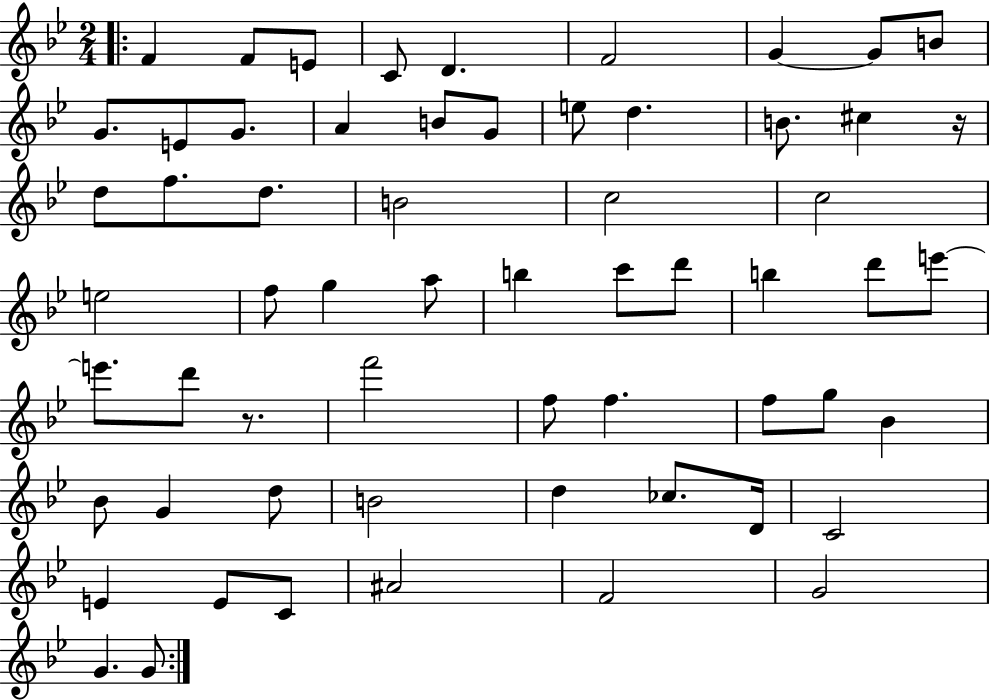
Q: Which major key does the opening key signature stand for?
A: Bb major